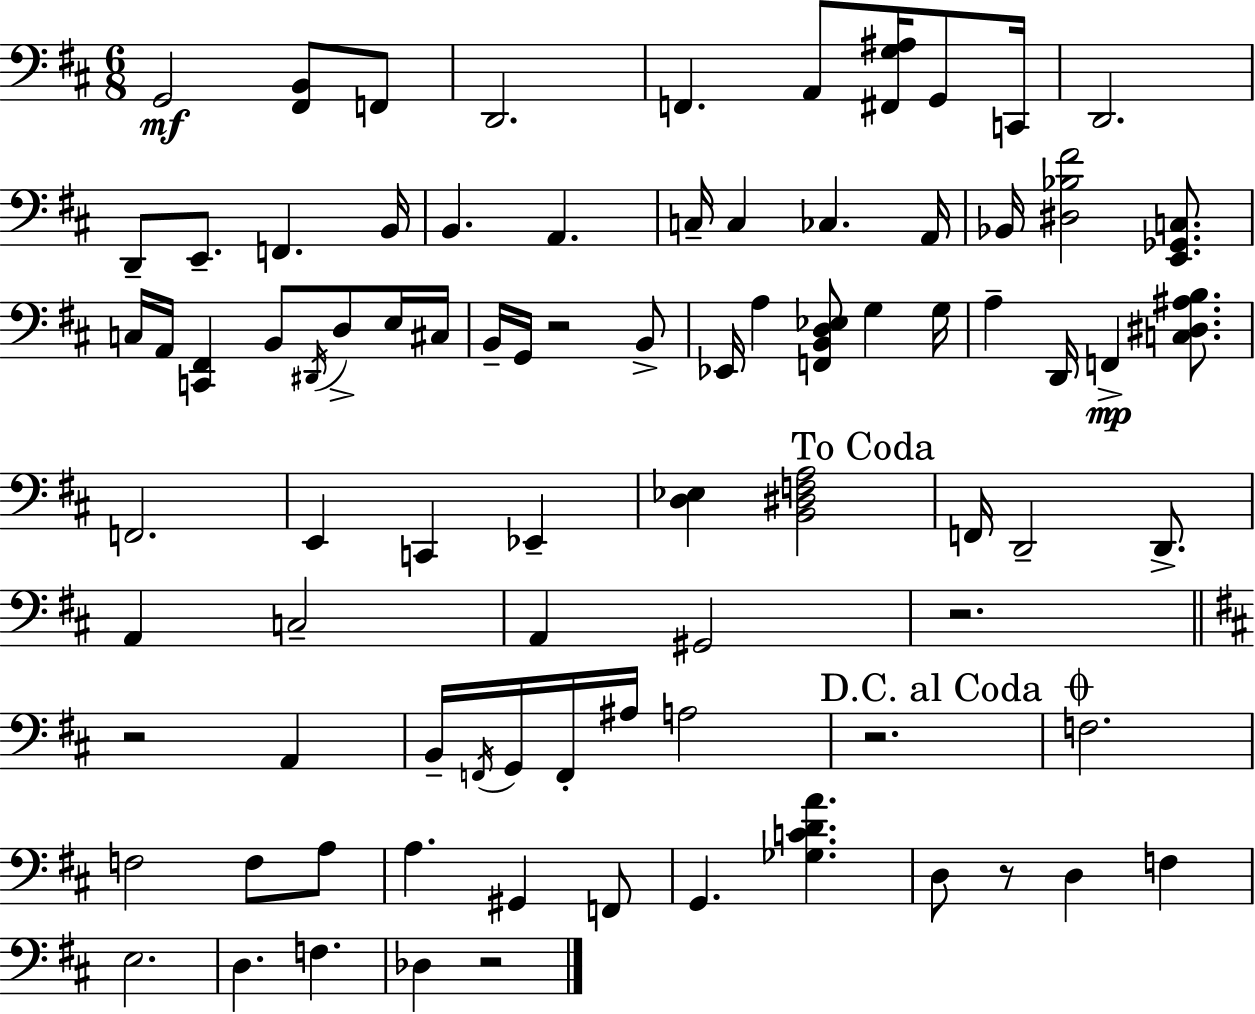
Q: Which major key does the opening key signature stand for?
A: D major